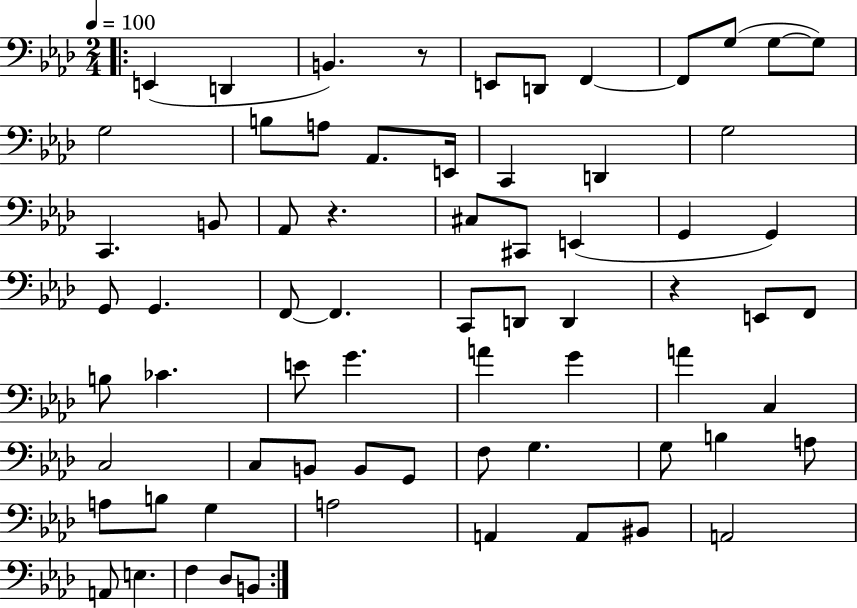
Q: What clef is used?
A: bass